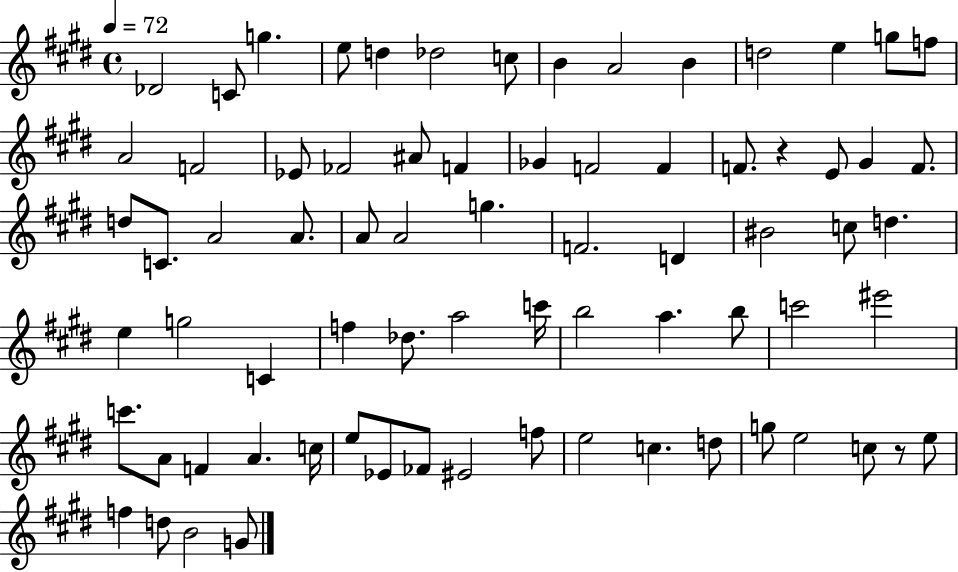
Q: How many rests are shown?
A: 2